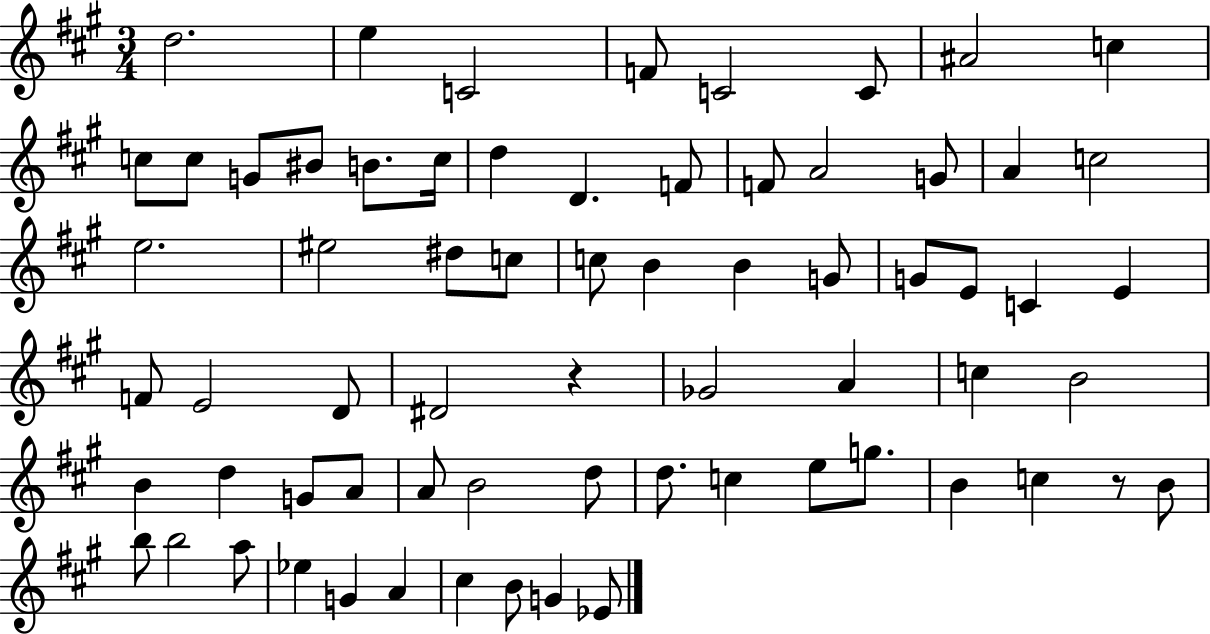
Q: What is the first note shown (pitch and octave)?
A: D5